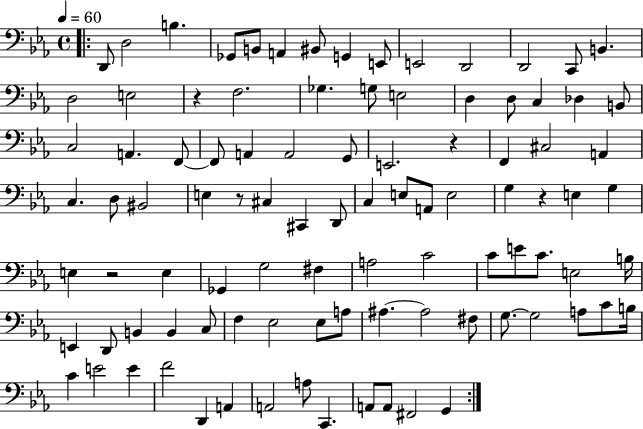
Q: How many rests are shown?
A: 5